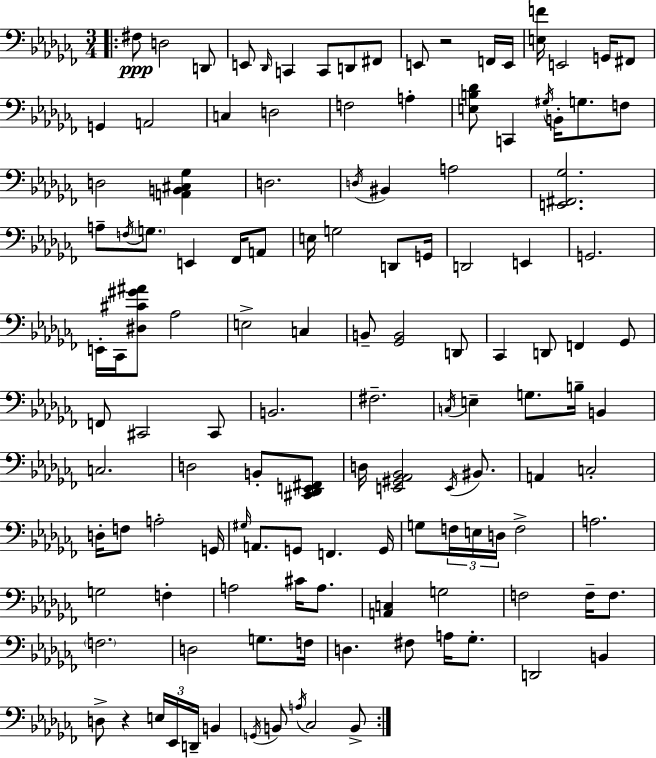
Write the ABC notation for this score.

X:1
T:
M:3/4
L:1/8
K:Abm clef=bass
|: !ppp!^F, =D,4 =D,, | =E,, {D,,/2} =C,,2 =C,, =D,, ^F,, | =E,, z4 =F,,/2 =E,,/2 | [=E,=F]/2 =E,,4 =G,,/2 ^F,, |
=G,,2 =A,,4 | =C,2 =D,4 | =F,4 .=A,2 | [=E,=B,D] =C,,2 {/^G,/2} .=B,,/2 =G,3/2 =F, |
=D,4 [=A,,=B,,^C,G,]2 | =D,6 | {/=D,/2} ^B,,2 =A,4 | [=E,,^F,,G,]6 |
!tenuto!=A, {/=F,/2} =G,3/2 =E,,2 _F,,/2 =A,, | =E,/2 =G,4 =D,, =G,,/2 | =D,,4 =E,,2 | =G,,6 |
.=E,,/2 C,,/2 [^D,^C^G^A] _A,4 | !accent!=E,4 =C,2 | !tenuto!=B,, [G,,=B,,]4 =D,, | C,,2 =D,, =F,,2 G,, |
=F,, ^C,,4 ^C,, | =B,,6 | !tenuto!^F,6 | {/=C,/2} !tenuto!=E,2 =G,3/2 !tenuto!=B,/2 =B,,2 |
=C,6 | =D,4 .=B,, [^C,,_D,,=E,,^F,,] | =D,/2 [=E,,^G,,A,,B,,]4 {/=E,,/2} ^B,,3/2 | =A,,2 .=C,4 |
.=D,/2 =F, .=A,4 =G,,/2 | {^G,/2} =A,,3/2 =G,, =F,,3 =G,,/2 | =G, (3=F,/2 =E,/2 =D,/2 !accent!=F,4 | =A,6 |
=G,4 .=F,2 | =A,4 ^C/2 =A,3/2 | [=A,,=C,]2 =G,4 | =F,4 !tenuto!=F,/2 =F,3/2 |
=F,6 | =D,4 =G,3/2 =F,/2 | =D,3 ^F, =A,/2 .G,3/2 | =D,,4 =B,,2 |
!accent!=D, z2 (3=E,/2 _E,,/2 !tenuto!=D,,/2 =B,,2 | {/=G,,/2} =B,, {/=A,/2} C,4 !accent!=B,, :|